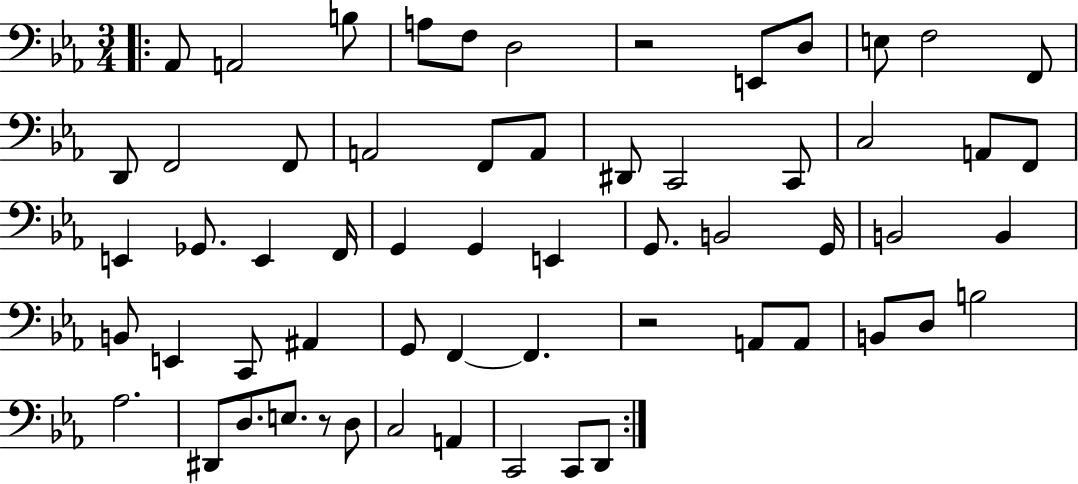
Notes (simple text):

Ab2/e A2/h B3/e A3/e F3/e D3/h R/h E2/e D3/e E3/e F3/h F2/e D2/e F2/h F2/e A2/h F2/e A2/e D#2/e C2/h C2/e C3/h A2/e F2/e E2/q Gb2/e. E2/q F2/s G2/q G2/q E2/q G2/e. B2/h G2/s B2/h B2/q B2/e E2/q C2/e A#2/q G2/e F2/q F2/q. R/h A2/e A2/e B2/e D3/e B3/h Ab3/h. D#2/e D3/e. E3/e. R/e D3/e C3/h A2/q C2/h C2/e D2/e